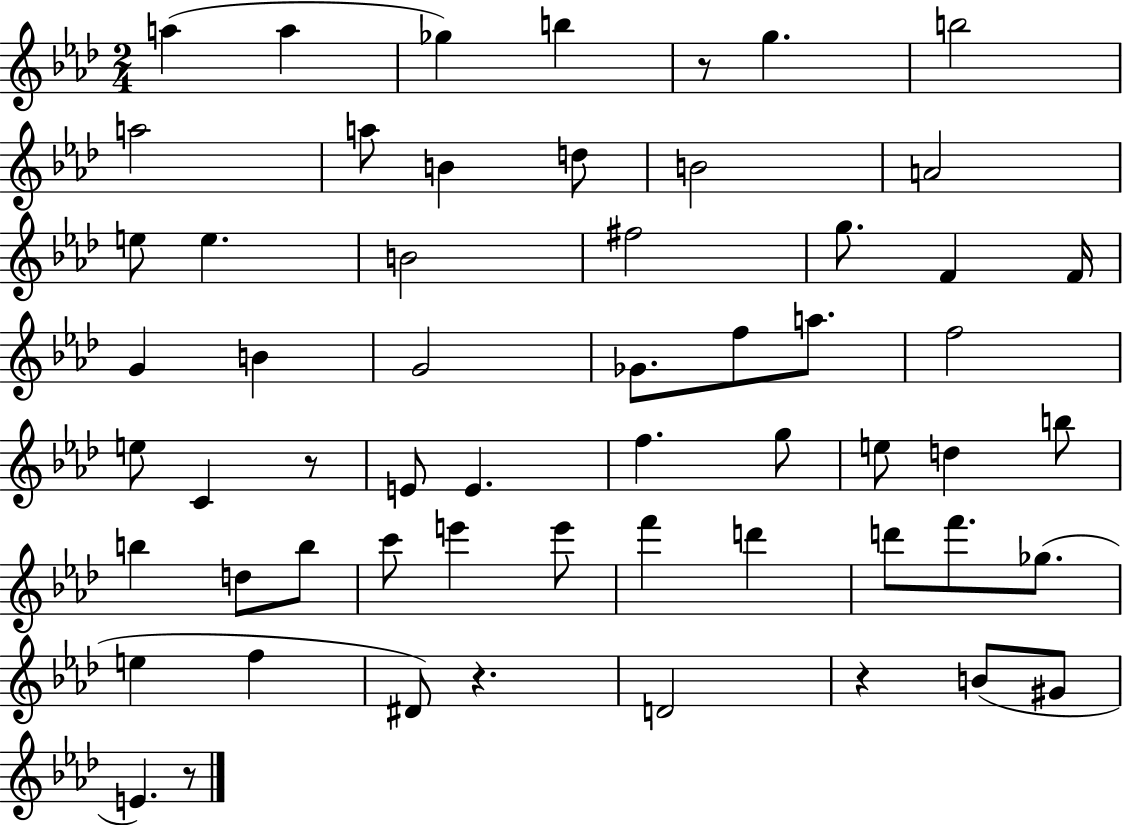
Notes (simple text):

A5/q A5/q Gb5/q B5/q R/e G5/q. B5/h A5/h A5/e B4/q D5/e B4/h A4/h E5/e E5/q. B4/h F#5/h G5/e. F4/q F4/s G4/q B4/q G4/h Gb4/e. F5/e A5/e. F5/h E5/e C4/q R/e E4/e E4/q. F5/q. G5/e E5/e D5/q B5/e B5/q D5/e B5/e C6/e E6/q E6/e F6/q D6/q D6/e F6/e. Gb5/e. E5/q F5/q D#4/e R/q. D4/h R/q B4/e G#4/e E4/q. R/e